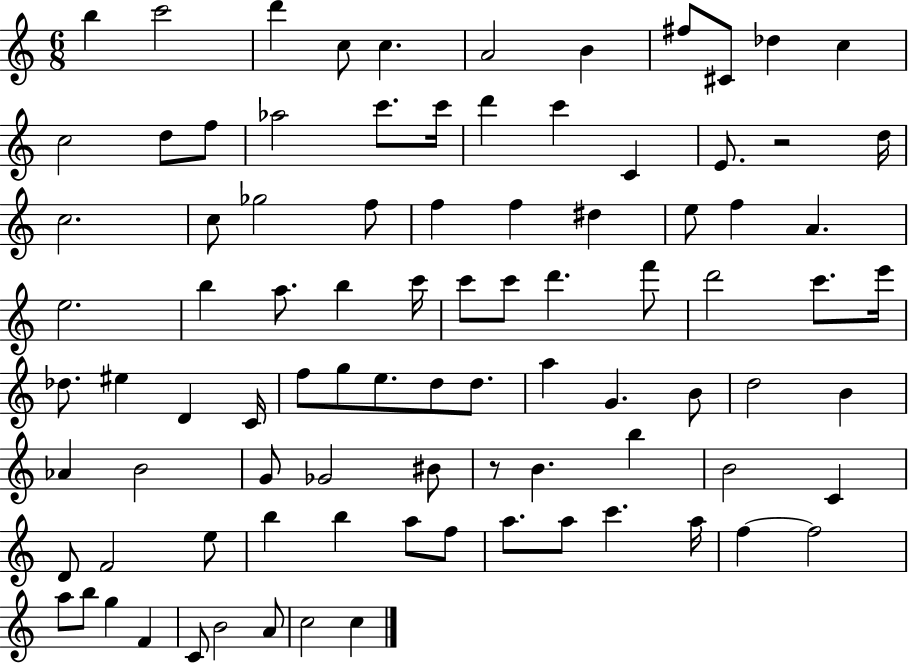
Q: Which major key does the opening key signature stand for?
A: C major